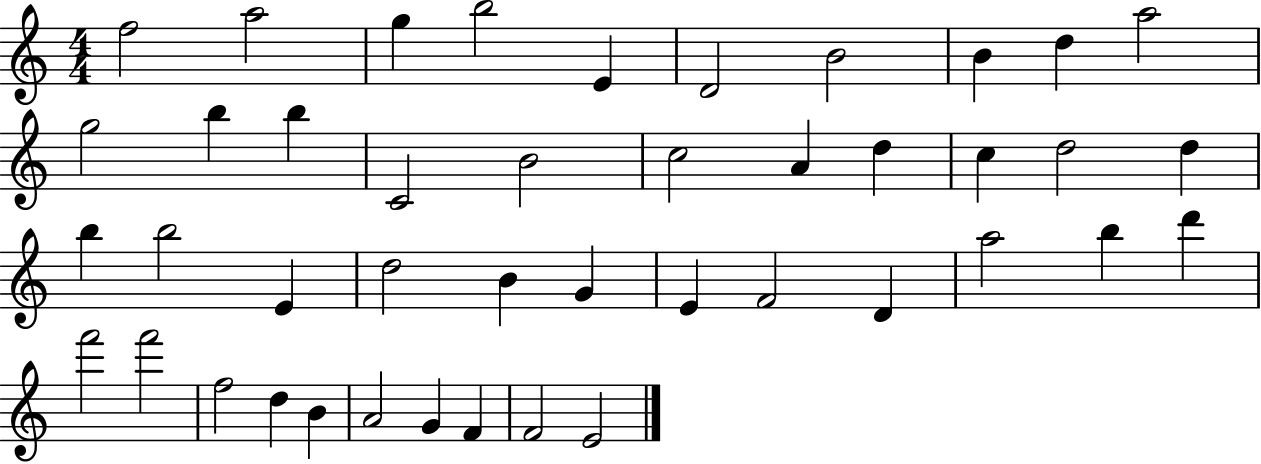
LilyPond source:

{
  \clef treble
  \numericTimeSignature
  \time 4/4
  \key c \major
  f''2 a''2 | g''4 b''2 e'4 | d'2 b'2 | b'4 d''4 a''2 | \break g''2 b''4 b''4 | c'2 b'2 | c''2 a'4 d''4 | c''4 d''2 d''4 | \break b''4 b''2 e'4 | d''2 b'4 g'4 | e'4 f'2 d'4 | a''2 b''4 d'''4 | \break f'''2 f'''2 | f''2 d''4 b'4 | a'2 g'4 f'4 | f'2 e'2 | \break \bar "|."
}